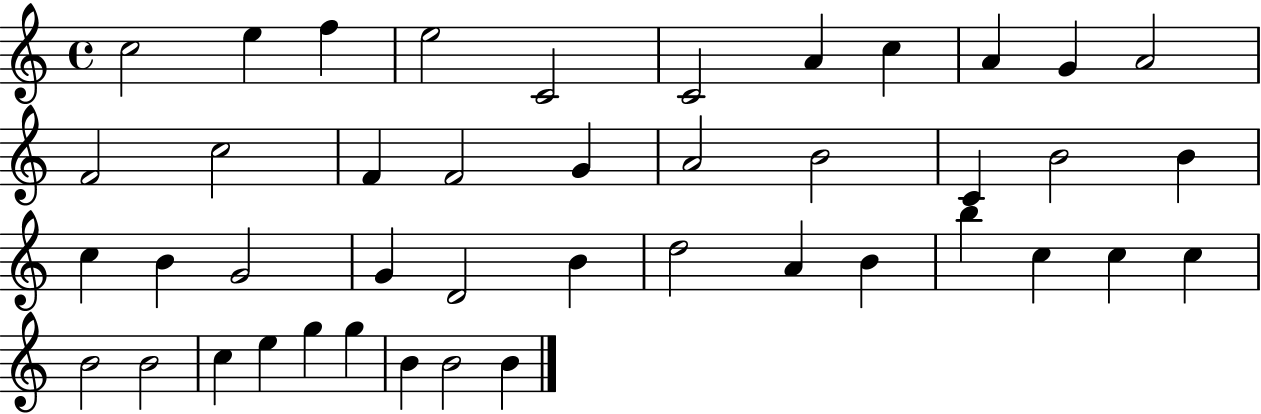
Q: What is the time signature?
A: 4/4